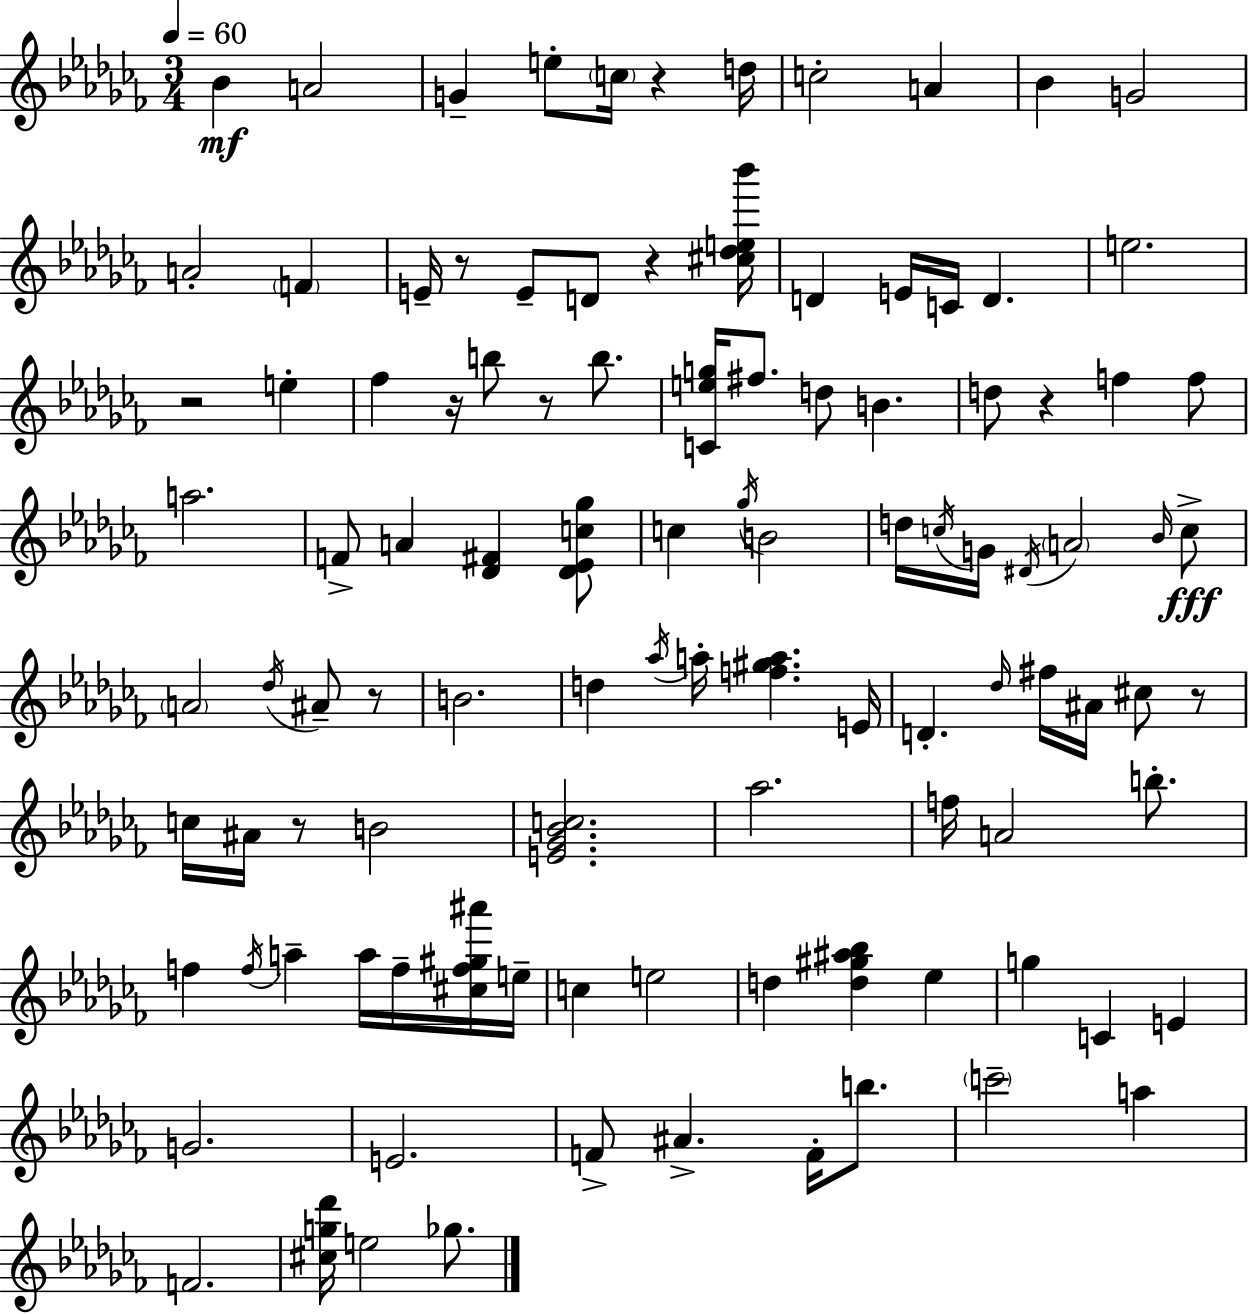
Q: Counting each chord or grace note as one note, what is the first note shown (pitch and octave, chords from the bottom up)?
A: Bb4